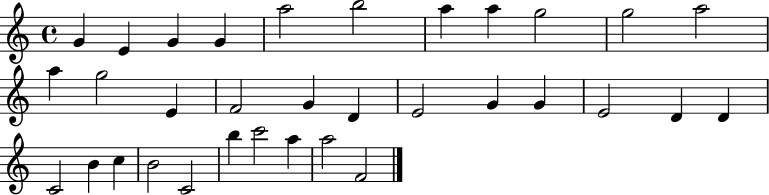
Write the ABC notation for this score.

X:1
T:
M:C
L:1/8
K:C
G2 E2 G2 G2 | a4 b4 | a2 a2 g4 | g4 a4 |
a2 g4 E2 | F4 G2 D2 | E4 G2 G2 | E4 D2 D2 |
C4 B2 c2 | B4 C4 | b2 c'4 a2 | a4 F4 |]